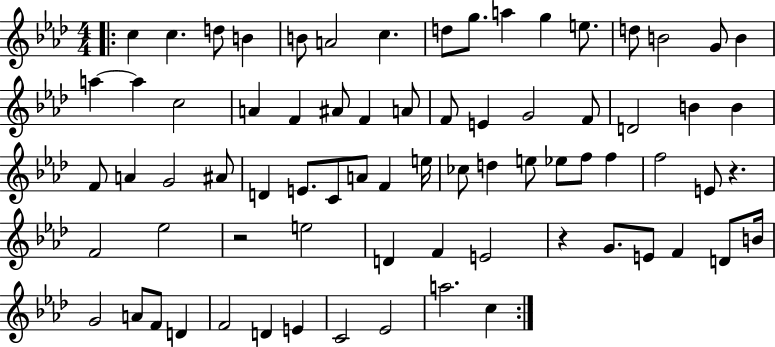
C5/q C5/q. D5/e B4/q B4/e A4/h C5/q. D5/e G5/e. A5/q G5/q E5/e. D5/e B4/h G4/e B4/q A5/q A5/q C5/h A4/q F4/q A#4/e F4/q A4/e F4/e E4/q G4/h F4/e D4/h B4/q B4/q F4/e A4/q G4/h A#4/e D4/q E4/e. C4/e A4/e F4/q E5/s Cb5/e D5/q E5/e Eb5/e F5/e F5/q F5/h E4/e R/q. F4/h Eb5/h R/h E5/h D4/q F4/q E4/h R/q G4/e. E4/e F4/q D4/e B4/s G4/h A4/e F4/e D4/q F4/h D4/q E4/q C4/h Eb4/h A5/h. C5/q